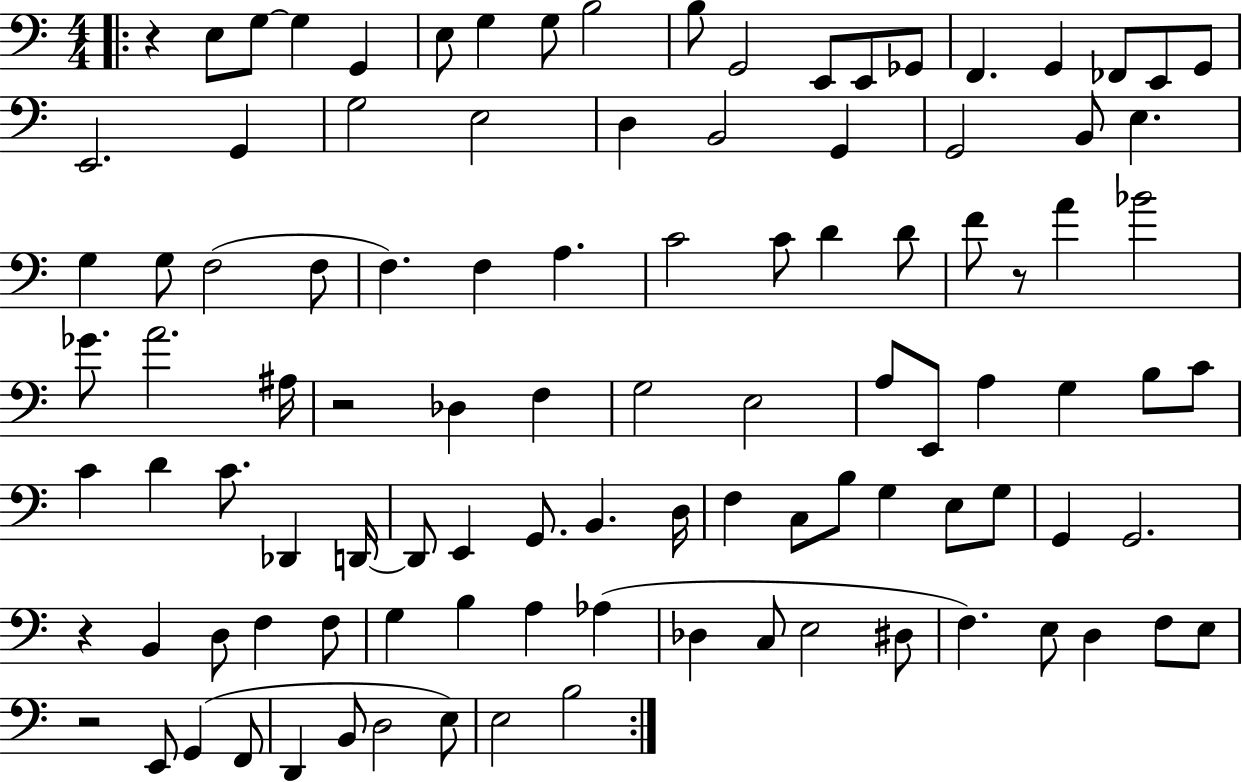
{
  \clef bass
  \numericTimeSignature
  \time 4/4
  \key c \major
  \repeat volta 2 { \bar ".|:" r4 e8 g8~ g4 g,4 | e8 g4 g8 b2 | b8 g,2 e,8 e,8 ges,8 | f,4. g,4 fes,8 e,8 g,8 | \break e,2. g,4 | g2 e2 | d4 b,2 g,4 | g,2 b,8 e4. | \break g4 g8 f2( f8 | f4.) f4 a4. | c'2 c'8 d'4 d'8 | f'8 r8 a'4 bes'2 | \break ges'8. a'2. ais16 | r2 des4 f4 | g2 e2 | a8 e,8 a4 g4 b8 c'8 | \break c'4 d'4 c'8. des,4 d,16~ | d,8 e,4 g,8. b,4. d16 | f4 c8 b8 g4 e8 g8 | g,4 g,2. | \break r4 b,4 d8 f4 f8 | g4 b4 a4 aes4( | des4 c8 e2 dis8 | f4.) e8 d4 f8 e8 | \break r2 e,8 g,4( f,8 | d,4 b,8 d2 e8) | e2 b2 | }
}